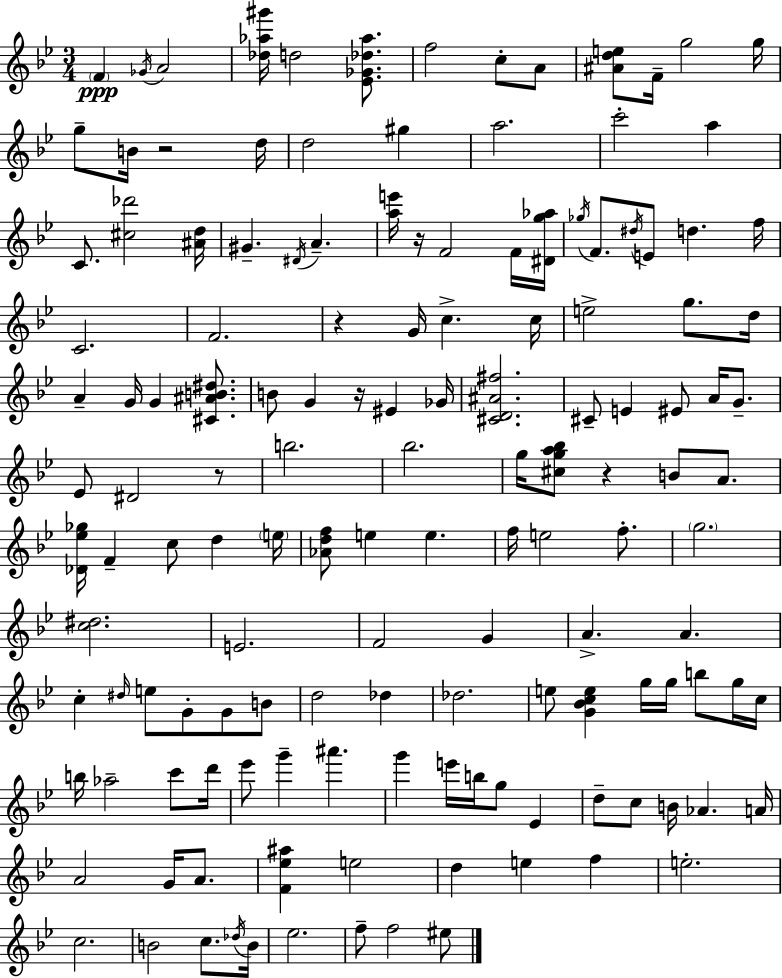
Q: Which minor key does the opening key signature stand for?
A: G minor